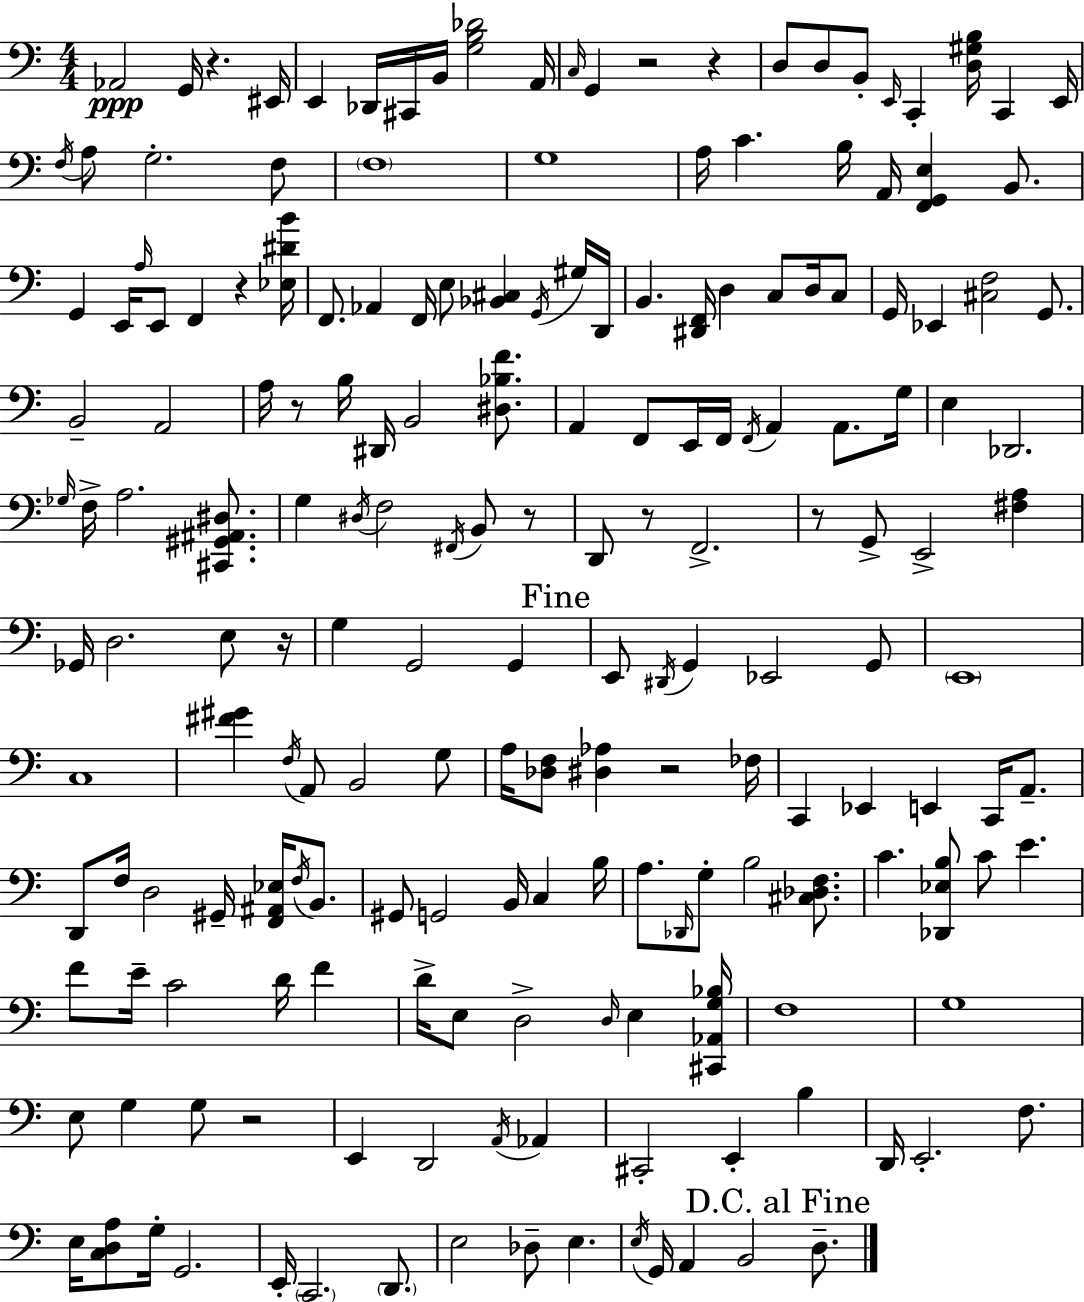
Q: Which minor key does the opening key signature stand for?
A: A minor